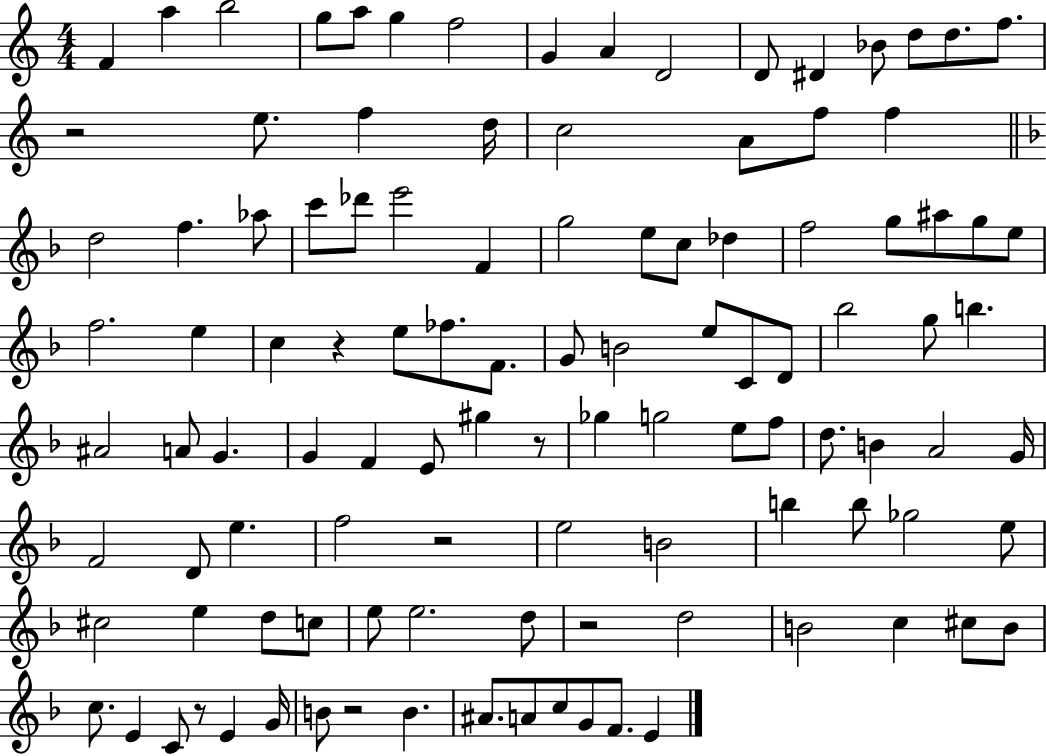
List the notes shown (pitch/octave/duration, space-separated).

F4/q A5/q B5/h G5/e A5/e G5/q F5/h G4/q A4/q D4/h D4/e D#4/q Bb4/e D5/e D5/e. F5/e. R/h E5/e. F5/q D5/s C5/h A4/e F5/e F5/q D5/h F5/q. Ab5/e C6/e Db6/e E6/h F4/q G5/h E5/e C5/e Db5/q F5/h G5/e A#5/e G5/e E5/e F5/h. E5/q C5/q R/q E5/e Fb5/e. F4/e. G4/e B4/h E5/e C4/e D4/e Bb5/h G5/e B5/q. A#4/h A4/e G4/q. G4/q F4/q E4/e G#5/q R/e Gb5/q G5/h E5/e F5/e D5/e. B4/q A4/h G4/s F4/h D4/e E5/q. F5/h R/h E5/h B4/h B5/q B5/e Gb5/h E5/e C#5/h E5/q D5/e C5/e E5/e E5/h. D5/e R/h D5/h B4/h C5/q C#5/e B4/e C5/e. E4/q C4/e R/e E4/q G4/s B4/e R/h B4/q. A#4/e. A4/e C5/e G4/e F4/e. E4/q